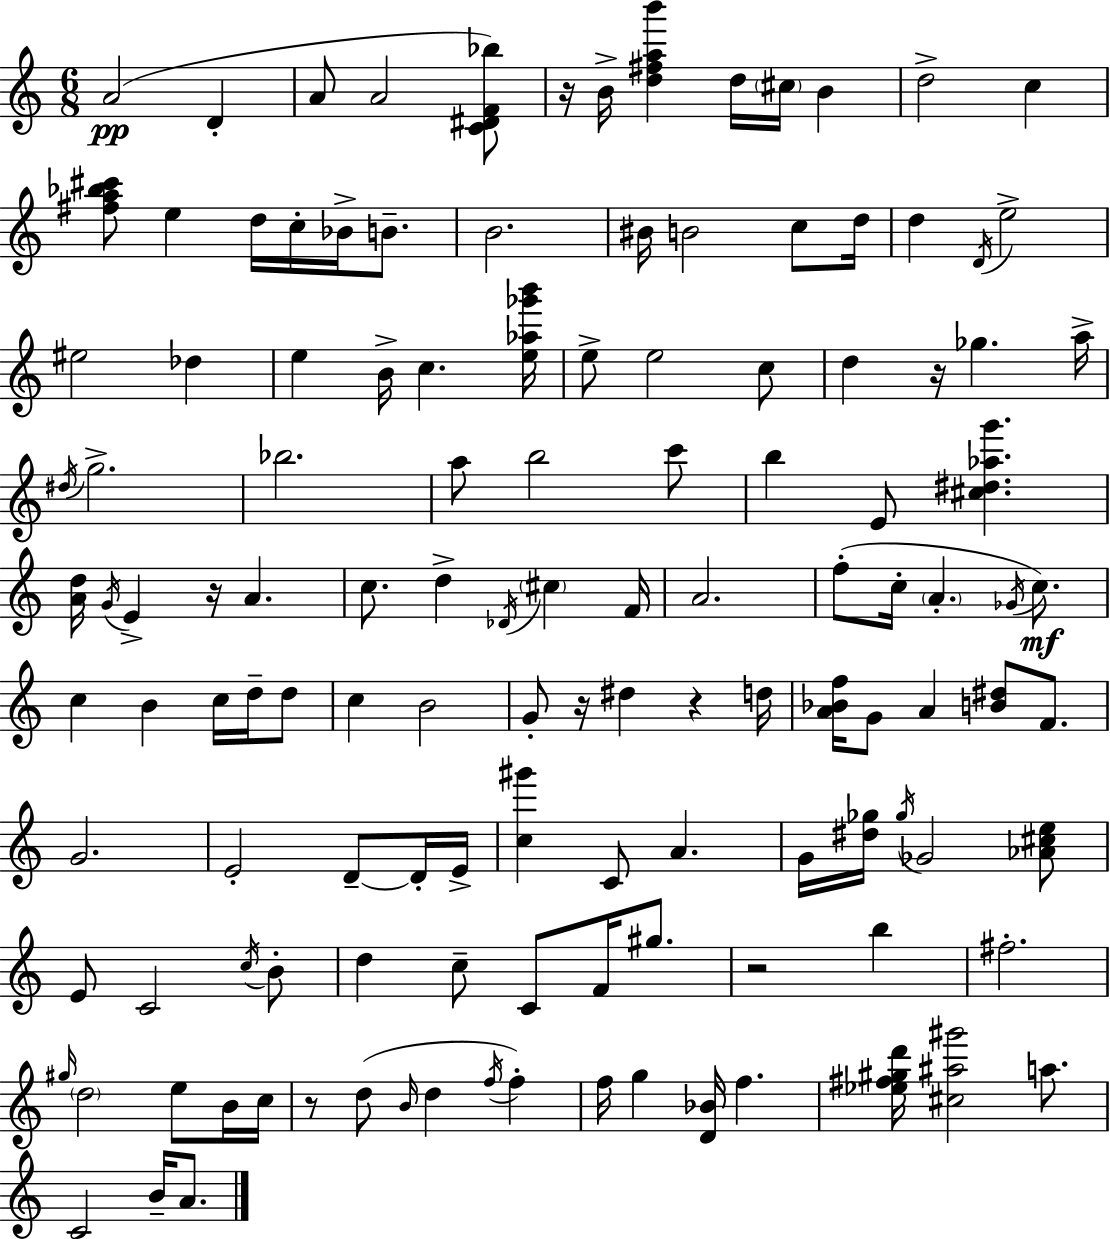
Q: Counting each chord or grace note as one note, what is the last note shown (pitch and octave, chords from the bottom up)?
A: A4